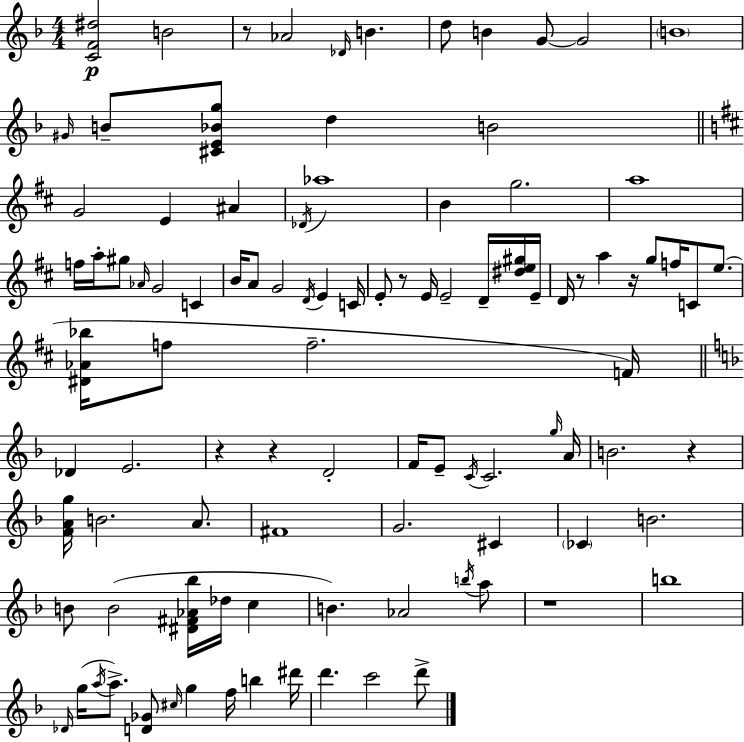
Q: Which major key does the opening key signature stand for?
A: F major